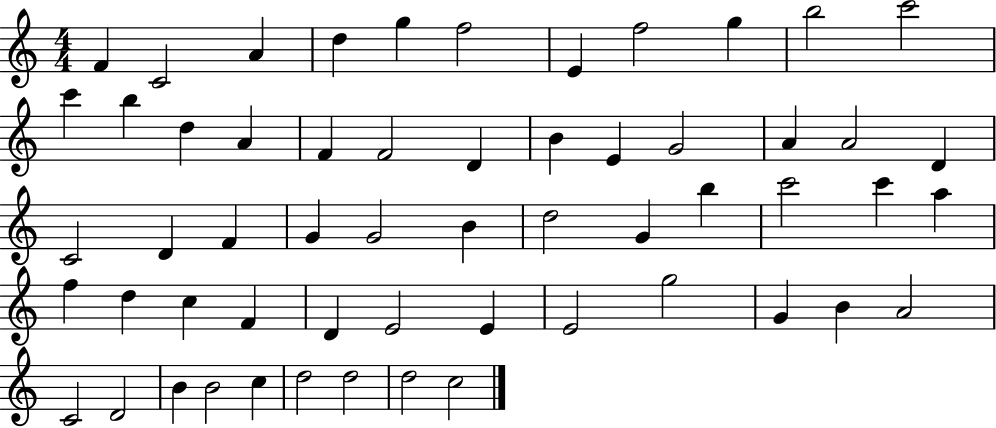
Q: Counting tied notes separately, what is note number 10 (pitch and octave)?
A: B5